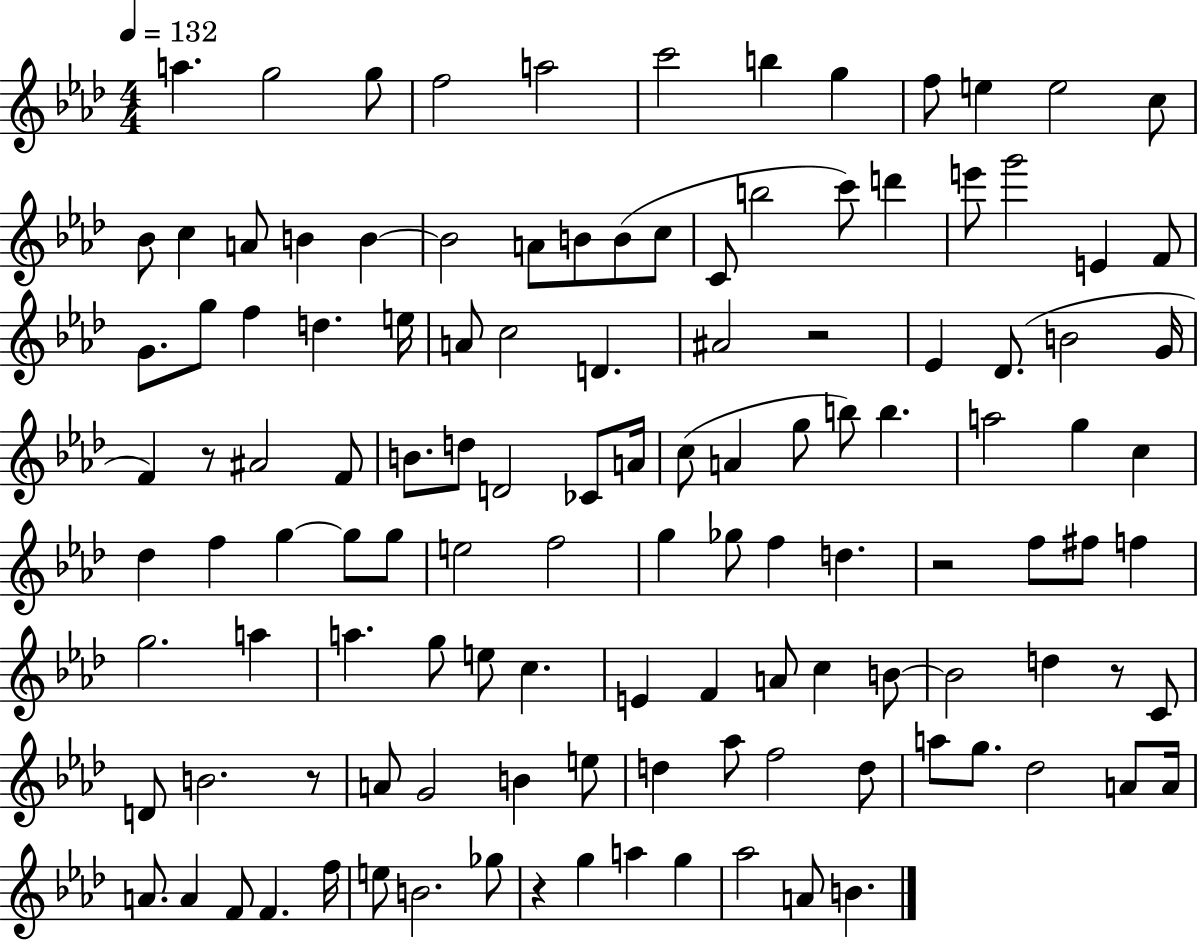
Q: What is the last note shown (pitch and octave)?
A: B4